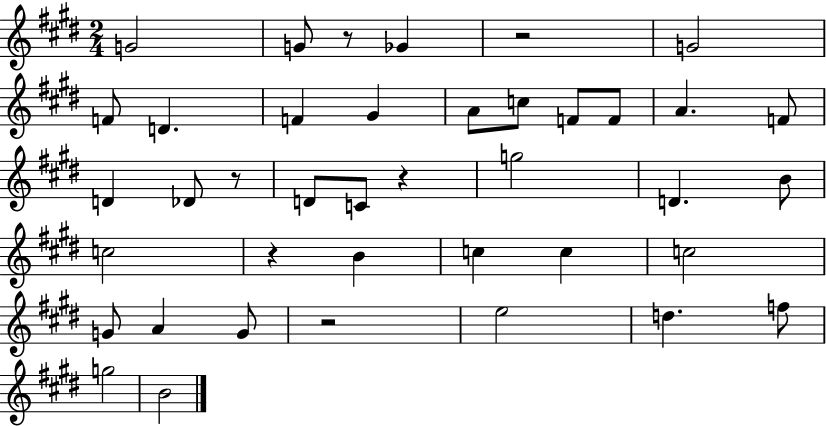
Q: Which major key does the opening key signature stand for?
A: E major